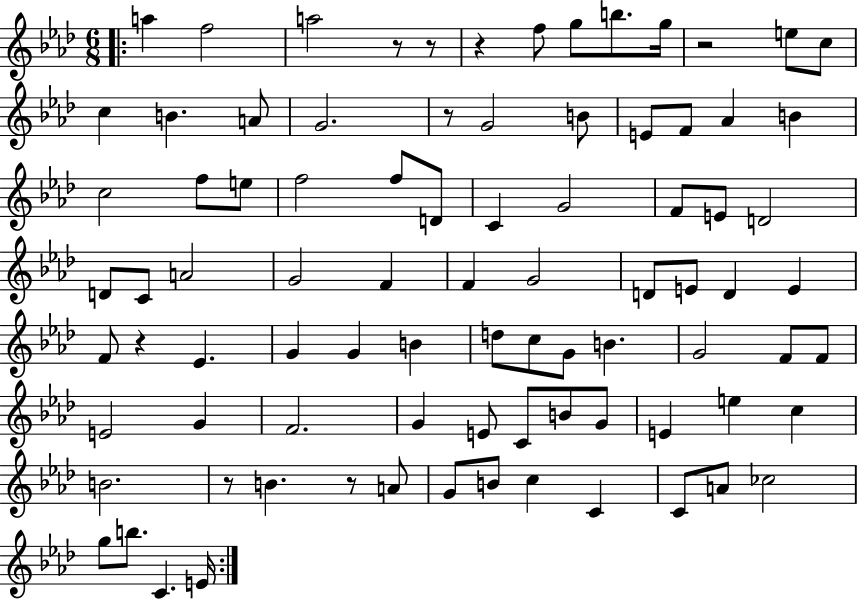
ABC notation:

X:1
T:
M:6/8
L:1/8
K:Ab
|: =a2 f4 | =a4 z z | z2 f g =b3/2 g/2 | z4 =e c |
c2 =B3 =A | G6 | z G4 =B | =E F A2 =B2 |
c4 f =e | f4 f =D | C2 G4 | F =E =D4 |
=D C =A4 | G4 F2 | F2 G4 | =D =E =D2 =E2 |
F z2 E3 | G2 G2 =B2 | =d c G =B3 | G4 F F |
=E4 G2 | F6 | G2 =E C =B G | =E2 =e2 c2 |
=B6 | z =B3 z =A | G =B c2 C2 | C =A _c4 |
g =b3/2 C3 =E/2 :|